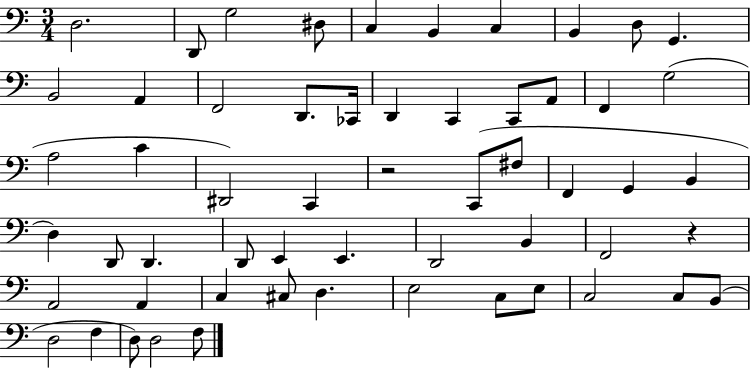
D3/h. D2/e G3/h D#3/e C3/q B2/q C3/q B2/q D3/e G2/q. B2/h A2/q F2/h D2/e. Cb2/s D2/q C2/q C2/e A2/e F2/q G3/h A3/h C4/q D#2/h C2/q R/h C2/e F#3/e F2/q G2/q B2/q D3/q D2/e D2/q. D2/e E2/q E2/q. D2/h B2/q F2/h R/q A2/h A2/q C3/q C#3/e D3/q. E3/h C3/e E3/e C3/h C3/e B2/e D3/h F3/q D3/e D3/h F3/e